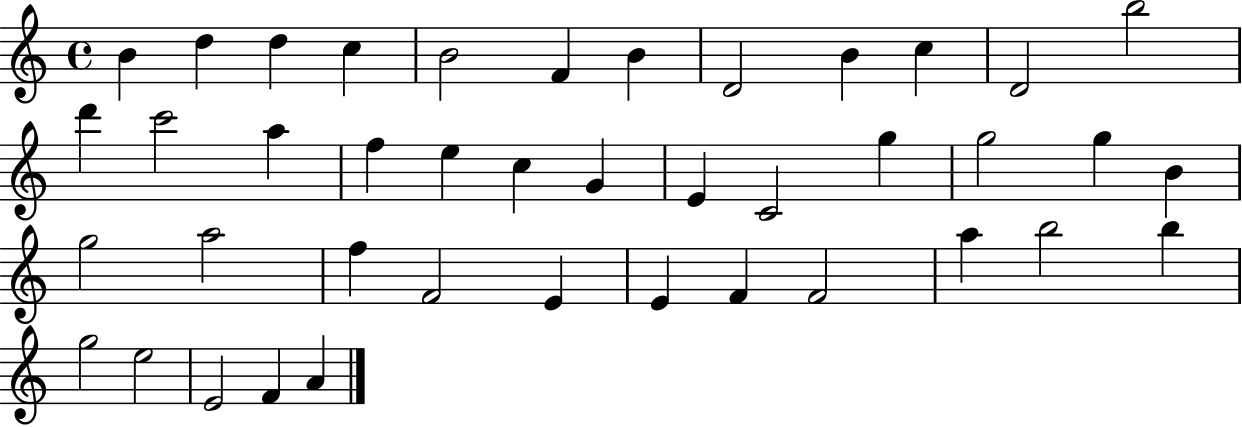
{
  \clef treble
  \time 4/4
  \defaultTimeSignature
  \key c \major
  b'4 d''4 d''4 c''4 | b'2 f'4 b'4 | d'2 b'4 c''4 | d'2 b''2 | \break d'''4 c'''2 a''4 | f''4 e''4 c''4 g'4 | e'4 c'2 g''4 | g''2 g''4 b'4 | \break g''2 a''2 | f''4 f'2 e'4 | e'4 f'4 f'2 | a''4 b''2 b''4 | \break g''2 e''2 | e'2 f'4 a'4 | \bar "|."
}